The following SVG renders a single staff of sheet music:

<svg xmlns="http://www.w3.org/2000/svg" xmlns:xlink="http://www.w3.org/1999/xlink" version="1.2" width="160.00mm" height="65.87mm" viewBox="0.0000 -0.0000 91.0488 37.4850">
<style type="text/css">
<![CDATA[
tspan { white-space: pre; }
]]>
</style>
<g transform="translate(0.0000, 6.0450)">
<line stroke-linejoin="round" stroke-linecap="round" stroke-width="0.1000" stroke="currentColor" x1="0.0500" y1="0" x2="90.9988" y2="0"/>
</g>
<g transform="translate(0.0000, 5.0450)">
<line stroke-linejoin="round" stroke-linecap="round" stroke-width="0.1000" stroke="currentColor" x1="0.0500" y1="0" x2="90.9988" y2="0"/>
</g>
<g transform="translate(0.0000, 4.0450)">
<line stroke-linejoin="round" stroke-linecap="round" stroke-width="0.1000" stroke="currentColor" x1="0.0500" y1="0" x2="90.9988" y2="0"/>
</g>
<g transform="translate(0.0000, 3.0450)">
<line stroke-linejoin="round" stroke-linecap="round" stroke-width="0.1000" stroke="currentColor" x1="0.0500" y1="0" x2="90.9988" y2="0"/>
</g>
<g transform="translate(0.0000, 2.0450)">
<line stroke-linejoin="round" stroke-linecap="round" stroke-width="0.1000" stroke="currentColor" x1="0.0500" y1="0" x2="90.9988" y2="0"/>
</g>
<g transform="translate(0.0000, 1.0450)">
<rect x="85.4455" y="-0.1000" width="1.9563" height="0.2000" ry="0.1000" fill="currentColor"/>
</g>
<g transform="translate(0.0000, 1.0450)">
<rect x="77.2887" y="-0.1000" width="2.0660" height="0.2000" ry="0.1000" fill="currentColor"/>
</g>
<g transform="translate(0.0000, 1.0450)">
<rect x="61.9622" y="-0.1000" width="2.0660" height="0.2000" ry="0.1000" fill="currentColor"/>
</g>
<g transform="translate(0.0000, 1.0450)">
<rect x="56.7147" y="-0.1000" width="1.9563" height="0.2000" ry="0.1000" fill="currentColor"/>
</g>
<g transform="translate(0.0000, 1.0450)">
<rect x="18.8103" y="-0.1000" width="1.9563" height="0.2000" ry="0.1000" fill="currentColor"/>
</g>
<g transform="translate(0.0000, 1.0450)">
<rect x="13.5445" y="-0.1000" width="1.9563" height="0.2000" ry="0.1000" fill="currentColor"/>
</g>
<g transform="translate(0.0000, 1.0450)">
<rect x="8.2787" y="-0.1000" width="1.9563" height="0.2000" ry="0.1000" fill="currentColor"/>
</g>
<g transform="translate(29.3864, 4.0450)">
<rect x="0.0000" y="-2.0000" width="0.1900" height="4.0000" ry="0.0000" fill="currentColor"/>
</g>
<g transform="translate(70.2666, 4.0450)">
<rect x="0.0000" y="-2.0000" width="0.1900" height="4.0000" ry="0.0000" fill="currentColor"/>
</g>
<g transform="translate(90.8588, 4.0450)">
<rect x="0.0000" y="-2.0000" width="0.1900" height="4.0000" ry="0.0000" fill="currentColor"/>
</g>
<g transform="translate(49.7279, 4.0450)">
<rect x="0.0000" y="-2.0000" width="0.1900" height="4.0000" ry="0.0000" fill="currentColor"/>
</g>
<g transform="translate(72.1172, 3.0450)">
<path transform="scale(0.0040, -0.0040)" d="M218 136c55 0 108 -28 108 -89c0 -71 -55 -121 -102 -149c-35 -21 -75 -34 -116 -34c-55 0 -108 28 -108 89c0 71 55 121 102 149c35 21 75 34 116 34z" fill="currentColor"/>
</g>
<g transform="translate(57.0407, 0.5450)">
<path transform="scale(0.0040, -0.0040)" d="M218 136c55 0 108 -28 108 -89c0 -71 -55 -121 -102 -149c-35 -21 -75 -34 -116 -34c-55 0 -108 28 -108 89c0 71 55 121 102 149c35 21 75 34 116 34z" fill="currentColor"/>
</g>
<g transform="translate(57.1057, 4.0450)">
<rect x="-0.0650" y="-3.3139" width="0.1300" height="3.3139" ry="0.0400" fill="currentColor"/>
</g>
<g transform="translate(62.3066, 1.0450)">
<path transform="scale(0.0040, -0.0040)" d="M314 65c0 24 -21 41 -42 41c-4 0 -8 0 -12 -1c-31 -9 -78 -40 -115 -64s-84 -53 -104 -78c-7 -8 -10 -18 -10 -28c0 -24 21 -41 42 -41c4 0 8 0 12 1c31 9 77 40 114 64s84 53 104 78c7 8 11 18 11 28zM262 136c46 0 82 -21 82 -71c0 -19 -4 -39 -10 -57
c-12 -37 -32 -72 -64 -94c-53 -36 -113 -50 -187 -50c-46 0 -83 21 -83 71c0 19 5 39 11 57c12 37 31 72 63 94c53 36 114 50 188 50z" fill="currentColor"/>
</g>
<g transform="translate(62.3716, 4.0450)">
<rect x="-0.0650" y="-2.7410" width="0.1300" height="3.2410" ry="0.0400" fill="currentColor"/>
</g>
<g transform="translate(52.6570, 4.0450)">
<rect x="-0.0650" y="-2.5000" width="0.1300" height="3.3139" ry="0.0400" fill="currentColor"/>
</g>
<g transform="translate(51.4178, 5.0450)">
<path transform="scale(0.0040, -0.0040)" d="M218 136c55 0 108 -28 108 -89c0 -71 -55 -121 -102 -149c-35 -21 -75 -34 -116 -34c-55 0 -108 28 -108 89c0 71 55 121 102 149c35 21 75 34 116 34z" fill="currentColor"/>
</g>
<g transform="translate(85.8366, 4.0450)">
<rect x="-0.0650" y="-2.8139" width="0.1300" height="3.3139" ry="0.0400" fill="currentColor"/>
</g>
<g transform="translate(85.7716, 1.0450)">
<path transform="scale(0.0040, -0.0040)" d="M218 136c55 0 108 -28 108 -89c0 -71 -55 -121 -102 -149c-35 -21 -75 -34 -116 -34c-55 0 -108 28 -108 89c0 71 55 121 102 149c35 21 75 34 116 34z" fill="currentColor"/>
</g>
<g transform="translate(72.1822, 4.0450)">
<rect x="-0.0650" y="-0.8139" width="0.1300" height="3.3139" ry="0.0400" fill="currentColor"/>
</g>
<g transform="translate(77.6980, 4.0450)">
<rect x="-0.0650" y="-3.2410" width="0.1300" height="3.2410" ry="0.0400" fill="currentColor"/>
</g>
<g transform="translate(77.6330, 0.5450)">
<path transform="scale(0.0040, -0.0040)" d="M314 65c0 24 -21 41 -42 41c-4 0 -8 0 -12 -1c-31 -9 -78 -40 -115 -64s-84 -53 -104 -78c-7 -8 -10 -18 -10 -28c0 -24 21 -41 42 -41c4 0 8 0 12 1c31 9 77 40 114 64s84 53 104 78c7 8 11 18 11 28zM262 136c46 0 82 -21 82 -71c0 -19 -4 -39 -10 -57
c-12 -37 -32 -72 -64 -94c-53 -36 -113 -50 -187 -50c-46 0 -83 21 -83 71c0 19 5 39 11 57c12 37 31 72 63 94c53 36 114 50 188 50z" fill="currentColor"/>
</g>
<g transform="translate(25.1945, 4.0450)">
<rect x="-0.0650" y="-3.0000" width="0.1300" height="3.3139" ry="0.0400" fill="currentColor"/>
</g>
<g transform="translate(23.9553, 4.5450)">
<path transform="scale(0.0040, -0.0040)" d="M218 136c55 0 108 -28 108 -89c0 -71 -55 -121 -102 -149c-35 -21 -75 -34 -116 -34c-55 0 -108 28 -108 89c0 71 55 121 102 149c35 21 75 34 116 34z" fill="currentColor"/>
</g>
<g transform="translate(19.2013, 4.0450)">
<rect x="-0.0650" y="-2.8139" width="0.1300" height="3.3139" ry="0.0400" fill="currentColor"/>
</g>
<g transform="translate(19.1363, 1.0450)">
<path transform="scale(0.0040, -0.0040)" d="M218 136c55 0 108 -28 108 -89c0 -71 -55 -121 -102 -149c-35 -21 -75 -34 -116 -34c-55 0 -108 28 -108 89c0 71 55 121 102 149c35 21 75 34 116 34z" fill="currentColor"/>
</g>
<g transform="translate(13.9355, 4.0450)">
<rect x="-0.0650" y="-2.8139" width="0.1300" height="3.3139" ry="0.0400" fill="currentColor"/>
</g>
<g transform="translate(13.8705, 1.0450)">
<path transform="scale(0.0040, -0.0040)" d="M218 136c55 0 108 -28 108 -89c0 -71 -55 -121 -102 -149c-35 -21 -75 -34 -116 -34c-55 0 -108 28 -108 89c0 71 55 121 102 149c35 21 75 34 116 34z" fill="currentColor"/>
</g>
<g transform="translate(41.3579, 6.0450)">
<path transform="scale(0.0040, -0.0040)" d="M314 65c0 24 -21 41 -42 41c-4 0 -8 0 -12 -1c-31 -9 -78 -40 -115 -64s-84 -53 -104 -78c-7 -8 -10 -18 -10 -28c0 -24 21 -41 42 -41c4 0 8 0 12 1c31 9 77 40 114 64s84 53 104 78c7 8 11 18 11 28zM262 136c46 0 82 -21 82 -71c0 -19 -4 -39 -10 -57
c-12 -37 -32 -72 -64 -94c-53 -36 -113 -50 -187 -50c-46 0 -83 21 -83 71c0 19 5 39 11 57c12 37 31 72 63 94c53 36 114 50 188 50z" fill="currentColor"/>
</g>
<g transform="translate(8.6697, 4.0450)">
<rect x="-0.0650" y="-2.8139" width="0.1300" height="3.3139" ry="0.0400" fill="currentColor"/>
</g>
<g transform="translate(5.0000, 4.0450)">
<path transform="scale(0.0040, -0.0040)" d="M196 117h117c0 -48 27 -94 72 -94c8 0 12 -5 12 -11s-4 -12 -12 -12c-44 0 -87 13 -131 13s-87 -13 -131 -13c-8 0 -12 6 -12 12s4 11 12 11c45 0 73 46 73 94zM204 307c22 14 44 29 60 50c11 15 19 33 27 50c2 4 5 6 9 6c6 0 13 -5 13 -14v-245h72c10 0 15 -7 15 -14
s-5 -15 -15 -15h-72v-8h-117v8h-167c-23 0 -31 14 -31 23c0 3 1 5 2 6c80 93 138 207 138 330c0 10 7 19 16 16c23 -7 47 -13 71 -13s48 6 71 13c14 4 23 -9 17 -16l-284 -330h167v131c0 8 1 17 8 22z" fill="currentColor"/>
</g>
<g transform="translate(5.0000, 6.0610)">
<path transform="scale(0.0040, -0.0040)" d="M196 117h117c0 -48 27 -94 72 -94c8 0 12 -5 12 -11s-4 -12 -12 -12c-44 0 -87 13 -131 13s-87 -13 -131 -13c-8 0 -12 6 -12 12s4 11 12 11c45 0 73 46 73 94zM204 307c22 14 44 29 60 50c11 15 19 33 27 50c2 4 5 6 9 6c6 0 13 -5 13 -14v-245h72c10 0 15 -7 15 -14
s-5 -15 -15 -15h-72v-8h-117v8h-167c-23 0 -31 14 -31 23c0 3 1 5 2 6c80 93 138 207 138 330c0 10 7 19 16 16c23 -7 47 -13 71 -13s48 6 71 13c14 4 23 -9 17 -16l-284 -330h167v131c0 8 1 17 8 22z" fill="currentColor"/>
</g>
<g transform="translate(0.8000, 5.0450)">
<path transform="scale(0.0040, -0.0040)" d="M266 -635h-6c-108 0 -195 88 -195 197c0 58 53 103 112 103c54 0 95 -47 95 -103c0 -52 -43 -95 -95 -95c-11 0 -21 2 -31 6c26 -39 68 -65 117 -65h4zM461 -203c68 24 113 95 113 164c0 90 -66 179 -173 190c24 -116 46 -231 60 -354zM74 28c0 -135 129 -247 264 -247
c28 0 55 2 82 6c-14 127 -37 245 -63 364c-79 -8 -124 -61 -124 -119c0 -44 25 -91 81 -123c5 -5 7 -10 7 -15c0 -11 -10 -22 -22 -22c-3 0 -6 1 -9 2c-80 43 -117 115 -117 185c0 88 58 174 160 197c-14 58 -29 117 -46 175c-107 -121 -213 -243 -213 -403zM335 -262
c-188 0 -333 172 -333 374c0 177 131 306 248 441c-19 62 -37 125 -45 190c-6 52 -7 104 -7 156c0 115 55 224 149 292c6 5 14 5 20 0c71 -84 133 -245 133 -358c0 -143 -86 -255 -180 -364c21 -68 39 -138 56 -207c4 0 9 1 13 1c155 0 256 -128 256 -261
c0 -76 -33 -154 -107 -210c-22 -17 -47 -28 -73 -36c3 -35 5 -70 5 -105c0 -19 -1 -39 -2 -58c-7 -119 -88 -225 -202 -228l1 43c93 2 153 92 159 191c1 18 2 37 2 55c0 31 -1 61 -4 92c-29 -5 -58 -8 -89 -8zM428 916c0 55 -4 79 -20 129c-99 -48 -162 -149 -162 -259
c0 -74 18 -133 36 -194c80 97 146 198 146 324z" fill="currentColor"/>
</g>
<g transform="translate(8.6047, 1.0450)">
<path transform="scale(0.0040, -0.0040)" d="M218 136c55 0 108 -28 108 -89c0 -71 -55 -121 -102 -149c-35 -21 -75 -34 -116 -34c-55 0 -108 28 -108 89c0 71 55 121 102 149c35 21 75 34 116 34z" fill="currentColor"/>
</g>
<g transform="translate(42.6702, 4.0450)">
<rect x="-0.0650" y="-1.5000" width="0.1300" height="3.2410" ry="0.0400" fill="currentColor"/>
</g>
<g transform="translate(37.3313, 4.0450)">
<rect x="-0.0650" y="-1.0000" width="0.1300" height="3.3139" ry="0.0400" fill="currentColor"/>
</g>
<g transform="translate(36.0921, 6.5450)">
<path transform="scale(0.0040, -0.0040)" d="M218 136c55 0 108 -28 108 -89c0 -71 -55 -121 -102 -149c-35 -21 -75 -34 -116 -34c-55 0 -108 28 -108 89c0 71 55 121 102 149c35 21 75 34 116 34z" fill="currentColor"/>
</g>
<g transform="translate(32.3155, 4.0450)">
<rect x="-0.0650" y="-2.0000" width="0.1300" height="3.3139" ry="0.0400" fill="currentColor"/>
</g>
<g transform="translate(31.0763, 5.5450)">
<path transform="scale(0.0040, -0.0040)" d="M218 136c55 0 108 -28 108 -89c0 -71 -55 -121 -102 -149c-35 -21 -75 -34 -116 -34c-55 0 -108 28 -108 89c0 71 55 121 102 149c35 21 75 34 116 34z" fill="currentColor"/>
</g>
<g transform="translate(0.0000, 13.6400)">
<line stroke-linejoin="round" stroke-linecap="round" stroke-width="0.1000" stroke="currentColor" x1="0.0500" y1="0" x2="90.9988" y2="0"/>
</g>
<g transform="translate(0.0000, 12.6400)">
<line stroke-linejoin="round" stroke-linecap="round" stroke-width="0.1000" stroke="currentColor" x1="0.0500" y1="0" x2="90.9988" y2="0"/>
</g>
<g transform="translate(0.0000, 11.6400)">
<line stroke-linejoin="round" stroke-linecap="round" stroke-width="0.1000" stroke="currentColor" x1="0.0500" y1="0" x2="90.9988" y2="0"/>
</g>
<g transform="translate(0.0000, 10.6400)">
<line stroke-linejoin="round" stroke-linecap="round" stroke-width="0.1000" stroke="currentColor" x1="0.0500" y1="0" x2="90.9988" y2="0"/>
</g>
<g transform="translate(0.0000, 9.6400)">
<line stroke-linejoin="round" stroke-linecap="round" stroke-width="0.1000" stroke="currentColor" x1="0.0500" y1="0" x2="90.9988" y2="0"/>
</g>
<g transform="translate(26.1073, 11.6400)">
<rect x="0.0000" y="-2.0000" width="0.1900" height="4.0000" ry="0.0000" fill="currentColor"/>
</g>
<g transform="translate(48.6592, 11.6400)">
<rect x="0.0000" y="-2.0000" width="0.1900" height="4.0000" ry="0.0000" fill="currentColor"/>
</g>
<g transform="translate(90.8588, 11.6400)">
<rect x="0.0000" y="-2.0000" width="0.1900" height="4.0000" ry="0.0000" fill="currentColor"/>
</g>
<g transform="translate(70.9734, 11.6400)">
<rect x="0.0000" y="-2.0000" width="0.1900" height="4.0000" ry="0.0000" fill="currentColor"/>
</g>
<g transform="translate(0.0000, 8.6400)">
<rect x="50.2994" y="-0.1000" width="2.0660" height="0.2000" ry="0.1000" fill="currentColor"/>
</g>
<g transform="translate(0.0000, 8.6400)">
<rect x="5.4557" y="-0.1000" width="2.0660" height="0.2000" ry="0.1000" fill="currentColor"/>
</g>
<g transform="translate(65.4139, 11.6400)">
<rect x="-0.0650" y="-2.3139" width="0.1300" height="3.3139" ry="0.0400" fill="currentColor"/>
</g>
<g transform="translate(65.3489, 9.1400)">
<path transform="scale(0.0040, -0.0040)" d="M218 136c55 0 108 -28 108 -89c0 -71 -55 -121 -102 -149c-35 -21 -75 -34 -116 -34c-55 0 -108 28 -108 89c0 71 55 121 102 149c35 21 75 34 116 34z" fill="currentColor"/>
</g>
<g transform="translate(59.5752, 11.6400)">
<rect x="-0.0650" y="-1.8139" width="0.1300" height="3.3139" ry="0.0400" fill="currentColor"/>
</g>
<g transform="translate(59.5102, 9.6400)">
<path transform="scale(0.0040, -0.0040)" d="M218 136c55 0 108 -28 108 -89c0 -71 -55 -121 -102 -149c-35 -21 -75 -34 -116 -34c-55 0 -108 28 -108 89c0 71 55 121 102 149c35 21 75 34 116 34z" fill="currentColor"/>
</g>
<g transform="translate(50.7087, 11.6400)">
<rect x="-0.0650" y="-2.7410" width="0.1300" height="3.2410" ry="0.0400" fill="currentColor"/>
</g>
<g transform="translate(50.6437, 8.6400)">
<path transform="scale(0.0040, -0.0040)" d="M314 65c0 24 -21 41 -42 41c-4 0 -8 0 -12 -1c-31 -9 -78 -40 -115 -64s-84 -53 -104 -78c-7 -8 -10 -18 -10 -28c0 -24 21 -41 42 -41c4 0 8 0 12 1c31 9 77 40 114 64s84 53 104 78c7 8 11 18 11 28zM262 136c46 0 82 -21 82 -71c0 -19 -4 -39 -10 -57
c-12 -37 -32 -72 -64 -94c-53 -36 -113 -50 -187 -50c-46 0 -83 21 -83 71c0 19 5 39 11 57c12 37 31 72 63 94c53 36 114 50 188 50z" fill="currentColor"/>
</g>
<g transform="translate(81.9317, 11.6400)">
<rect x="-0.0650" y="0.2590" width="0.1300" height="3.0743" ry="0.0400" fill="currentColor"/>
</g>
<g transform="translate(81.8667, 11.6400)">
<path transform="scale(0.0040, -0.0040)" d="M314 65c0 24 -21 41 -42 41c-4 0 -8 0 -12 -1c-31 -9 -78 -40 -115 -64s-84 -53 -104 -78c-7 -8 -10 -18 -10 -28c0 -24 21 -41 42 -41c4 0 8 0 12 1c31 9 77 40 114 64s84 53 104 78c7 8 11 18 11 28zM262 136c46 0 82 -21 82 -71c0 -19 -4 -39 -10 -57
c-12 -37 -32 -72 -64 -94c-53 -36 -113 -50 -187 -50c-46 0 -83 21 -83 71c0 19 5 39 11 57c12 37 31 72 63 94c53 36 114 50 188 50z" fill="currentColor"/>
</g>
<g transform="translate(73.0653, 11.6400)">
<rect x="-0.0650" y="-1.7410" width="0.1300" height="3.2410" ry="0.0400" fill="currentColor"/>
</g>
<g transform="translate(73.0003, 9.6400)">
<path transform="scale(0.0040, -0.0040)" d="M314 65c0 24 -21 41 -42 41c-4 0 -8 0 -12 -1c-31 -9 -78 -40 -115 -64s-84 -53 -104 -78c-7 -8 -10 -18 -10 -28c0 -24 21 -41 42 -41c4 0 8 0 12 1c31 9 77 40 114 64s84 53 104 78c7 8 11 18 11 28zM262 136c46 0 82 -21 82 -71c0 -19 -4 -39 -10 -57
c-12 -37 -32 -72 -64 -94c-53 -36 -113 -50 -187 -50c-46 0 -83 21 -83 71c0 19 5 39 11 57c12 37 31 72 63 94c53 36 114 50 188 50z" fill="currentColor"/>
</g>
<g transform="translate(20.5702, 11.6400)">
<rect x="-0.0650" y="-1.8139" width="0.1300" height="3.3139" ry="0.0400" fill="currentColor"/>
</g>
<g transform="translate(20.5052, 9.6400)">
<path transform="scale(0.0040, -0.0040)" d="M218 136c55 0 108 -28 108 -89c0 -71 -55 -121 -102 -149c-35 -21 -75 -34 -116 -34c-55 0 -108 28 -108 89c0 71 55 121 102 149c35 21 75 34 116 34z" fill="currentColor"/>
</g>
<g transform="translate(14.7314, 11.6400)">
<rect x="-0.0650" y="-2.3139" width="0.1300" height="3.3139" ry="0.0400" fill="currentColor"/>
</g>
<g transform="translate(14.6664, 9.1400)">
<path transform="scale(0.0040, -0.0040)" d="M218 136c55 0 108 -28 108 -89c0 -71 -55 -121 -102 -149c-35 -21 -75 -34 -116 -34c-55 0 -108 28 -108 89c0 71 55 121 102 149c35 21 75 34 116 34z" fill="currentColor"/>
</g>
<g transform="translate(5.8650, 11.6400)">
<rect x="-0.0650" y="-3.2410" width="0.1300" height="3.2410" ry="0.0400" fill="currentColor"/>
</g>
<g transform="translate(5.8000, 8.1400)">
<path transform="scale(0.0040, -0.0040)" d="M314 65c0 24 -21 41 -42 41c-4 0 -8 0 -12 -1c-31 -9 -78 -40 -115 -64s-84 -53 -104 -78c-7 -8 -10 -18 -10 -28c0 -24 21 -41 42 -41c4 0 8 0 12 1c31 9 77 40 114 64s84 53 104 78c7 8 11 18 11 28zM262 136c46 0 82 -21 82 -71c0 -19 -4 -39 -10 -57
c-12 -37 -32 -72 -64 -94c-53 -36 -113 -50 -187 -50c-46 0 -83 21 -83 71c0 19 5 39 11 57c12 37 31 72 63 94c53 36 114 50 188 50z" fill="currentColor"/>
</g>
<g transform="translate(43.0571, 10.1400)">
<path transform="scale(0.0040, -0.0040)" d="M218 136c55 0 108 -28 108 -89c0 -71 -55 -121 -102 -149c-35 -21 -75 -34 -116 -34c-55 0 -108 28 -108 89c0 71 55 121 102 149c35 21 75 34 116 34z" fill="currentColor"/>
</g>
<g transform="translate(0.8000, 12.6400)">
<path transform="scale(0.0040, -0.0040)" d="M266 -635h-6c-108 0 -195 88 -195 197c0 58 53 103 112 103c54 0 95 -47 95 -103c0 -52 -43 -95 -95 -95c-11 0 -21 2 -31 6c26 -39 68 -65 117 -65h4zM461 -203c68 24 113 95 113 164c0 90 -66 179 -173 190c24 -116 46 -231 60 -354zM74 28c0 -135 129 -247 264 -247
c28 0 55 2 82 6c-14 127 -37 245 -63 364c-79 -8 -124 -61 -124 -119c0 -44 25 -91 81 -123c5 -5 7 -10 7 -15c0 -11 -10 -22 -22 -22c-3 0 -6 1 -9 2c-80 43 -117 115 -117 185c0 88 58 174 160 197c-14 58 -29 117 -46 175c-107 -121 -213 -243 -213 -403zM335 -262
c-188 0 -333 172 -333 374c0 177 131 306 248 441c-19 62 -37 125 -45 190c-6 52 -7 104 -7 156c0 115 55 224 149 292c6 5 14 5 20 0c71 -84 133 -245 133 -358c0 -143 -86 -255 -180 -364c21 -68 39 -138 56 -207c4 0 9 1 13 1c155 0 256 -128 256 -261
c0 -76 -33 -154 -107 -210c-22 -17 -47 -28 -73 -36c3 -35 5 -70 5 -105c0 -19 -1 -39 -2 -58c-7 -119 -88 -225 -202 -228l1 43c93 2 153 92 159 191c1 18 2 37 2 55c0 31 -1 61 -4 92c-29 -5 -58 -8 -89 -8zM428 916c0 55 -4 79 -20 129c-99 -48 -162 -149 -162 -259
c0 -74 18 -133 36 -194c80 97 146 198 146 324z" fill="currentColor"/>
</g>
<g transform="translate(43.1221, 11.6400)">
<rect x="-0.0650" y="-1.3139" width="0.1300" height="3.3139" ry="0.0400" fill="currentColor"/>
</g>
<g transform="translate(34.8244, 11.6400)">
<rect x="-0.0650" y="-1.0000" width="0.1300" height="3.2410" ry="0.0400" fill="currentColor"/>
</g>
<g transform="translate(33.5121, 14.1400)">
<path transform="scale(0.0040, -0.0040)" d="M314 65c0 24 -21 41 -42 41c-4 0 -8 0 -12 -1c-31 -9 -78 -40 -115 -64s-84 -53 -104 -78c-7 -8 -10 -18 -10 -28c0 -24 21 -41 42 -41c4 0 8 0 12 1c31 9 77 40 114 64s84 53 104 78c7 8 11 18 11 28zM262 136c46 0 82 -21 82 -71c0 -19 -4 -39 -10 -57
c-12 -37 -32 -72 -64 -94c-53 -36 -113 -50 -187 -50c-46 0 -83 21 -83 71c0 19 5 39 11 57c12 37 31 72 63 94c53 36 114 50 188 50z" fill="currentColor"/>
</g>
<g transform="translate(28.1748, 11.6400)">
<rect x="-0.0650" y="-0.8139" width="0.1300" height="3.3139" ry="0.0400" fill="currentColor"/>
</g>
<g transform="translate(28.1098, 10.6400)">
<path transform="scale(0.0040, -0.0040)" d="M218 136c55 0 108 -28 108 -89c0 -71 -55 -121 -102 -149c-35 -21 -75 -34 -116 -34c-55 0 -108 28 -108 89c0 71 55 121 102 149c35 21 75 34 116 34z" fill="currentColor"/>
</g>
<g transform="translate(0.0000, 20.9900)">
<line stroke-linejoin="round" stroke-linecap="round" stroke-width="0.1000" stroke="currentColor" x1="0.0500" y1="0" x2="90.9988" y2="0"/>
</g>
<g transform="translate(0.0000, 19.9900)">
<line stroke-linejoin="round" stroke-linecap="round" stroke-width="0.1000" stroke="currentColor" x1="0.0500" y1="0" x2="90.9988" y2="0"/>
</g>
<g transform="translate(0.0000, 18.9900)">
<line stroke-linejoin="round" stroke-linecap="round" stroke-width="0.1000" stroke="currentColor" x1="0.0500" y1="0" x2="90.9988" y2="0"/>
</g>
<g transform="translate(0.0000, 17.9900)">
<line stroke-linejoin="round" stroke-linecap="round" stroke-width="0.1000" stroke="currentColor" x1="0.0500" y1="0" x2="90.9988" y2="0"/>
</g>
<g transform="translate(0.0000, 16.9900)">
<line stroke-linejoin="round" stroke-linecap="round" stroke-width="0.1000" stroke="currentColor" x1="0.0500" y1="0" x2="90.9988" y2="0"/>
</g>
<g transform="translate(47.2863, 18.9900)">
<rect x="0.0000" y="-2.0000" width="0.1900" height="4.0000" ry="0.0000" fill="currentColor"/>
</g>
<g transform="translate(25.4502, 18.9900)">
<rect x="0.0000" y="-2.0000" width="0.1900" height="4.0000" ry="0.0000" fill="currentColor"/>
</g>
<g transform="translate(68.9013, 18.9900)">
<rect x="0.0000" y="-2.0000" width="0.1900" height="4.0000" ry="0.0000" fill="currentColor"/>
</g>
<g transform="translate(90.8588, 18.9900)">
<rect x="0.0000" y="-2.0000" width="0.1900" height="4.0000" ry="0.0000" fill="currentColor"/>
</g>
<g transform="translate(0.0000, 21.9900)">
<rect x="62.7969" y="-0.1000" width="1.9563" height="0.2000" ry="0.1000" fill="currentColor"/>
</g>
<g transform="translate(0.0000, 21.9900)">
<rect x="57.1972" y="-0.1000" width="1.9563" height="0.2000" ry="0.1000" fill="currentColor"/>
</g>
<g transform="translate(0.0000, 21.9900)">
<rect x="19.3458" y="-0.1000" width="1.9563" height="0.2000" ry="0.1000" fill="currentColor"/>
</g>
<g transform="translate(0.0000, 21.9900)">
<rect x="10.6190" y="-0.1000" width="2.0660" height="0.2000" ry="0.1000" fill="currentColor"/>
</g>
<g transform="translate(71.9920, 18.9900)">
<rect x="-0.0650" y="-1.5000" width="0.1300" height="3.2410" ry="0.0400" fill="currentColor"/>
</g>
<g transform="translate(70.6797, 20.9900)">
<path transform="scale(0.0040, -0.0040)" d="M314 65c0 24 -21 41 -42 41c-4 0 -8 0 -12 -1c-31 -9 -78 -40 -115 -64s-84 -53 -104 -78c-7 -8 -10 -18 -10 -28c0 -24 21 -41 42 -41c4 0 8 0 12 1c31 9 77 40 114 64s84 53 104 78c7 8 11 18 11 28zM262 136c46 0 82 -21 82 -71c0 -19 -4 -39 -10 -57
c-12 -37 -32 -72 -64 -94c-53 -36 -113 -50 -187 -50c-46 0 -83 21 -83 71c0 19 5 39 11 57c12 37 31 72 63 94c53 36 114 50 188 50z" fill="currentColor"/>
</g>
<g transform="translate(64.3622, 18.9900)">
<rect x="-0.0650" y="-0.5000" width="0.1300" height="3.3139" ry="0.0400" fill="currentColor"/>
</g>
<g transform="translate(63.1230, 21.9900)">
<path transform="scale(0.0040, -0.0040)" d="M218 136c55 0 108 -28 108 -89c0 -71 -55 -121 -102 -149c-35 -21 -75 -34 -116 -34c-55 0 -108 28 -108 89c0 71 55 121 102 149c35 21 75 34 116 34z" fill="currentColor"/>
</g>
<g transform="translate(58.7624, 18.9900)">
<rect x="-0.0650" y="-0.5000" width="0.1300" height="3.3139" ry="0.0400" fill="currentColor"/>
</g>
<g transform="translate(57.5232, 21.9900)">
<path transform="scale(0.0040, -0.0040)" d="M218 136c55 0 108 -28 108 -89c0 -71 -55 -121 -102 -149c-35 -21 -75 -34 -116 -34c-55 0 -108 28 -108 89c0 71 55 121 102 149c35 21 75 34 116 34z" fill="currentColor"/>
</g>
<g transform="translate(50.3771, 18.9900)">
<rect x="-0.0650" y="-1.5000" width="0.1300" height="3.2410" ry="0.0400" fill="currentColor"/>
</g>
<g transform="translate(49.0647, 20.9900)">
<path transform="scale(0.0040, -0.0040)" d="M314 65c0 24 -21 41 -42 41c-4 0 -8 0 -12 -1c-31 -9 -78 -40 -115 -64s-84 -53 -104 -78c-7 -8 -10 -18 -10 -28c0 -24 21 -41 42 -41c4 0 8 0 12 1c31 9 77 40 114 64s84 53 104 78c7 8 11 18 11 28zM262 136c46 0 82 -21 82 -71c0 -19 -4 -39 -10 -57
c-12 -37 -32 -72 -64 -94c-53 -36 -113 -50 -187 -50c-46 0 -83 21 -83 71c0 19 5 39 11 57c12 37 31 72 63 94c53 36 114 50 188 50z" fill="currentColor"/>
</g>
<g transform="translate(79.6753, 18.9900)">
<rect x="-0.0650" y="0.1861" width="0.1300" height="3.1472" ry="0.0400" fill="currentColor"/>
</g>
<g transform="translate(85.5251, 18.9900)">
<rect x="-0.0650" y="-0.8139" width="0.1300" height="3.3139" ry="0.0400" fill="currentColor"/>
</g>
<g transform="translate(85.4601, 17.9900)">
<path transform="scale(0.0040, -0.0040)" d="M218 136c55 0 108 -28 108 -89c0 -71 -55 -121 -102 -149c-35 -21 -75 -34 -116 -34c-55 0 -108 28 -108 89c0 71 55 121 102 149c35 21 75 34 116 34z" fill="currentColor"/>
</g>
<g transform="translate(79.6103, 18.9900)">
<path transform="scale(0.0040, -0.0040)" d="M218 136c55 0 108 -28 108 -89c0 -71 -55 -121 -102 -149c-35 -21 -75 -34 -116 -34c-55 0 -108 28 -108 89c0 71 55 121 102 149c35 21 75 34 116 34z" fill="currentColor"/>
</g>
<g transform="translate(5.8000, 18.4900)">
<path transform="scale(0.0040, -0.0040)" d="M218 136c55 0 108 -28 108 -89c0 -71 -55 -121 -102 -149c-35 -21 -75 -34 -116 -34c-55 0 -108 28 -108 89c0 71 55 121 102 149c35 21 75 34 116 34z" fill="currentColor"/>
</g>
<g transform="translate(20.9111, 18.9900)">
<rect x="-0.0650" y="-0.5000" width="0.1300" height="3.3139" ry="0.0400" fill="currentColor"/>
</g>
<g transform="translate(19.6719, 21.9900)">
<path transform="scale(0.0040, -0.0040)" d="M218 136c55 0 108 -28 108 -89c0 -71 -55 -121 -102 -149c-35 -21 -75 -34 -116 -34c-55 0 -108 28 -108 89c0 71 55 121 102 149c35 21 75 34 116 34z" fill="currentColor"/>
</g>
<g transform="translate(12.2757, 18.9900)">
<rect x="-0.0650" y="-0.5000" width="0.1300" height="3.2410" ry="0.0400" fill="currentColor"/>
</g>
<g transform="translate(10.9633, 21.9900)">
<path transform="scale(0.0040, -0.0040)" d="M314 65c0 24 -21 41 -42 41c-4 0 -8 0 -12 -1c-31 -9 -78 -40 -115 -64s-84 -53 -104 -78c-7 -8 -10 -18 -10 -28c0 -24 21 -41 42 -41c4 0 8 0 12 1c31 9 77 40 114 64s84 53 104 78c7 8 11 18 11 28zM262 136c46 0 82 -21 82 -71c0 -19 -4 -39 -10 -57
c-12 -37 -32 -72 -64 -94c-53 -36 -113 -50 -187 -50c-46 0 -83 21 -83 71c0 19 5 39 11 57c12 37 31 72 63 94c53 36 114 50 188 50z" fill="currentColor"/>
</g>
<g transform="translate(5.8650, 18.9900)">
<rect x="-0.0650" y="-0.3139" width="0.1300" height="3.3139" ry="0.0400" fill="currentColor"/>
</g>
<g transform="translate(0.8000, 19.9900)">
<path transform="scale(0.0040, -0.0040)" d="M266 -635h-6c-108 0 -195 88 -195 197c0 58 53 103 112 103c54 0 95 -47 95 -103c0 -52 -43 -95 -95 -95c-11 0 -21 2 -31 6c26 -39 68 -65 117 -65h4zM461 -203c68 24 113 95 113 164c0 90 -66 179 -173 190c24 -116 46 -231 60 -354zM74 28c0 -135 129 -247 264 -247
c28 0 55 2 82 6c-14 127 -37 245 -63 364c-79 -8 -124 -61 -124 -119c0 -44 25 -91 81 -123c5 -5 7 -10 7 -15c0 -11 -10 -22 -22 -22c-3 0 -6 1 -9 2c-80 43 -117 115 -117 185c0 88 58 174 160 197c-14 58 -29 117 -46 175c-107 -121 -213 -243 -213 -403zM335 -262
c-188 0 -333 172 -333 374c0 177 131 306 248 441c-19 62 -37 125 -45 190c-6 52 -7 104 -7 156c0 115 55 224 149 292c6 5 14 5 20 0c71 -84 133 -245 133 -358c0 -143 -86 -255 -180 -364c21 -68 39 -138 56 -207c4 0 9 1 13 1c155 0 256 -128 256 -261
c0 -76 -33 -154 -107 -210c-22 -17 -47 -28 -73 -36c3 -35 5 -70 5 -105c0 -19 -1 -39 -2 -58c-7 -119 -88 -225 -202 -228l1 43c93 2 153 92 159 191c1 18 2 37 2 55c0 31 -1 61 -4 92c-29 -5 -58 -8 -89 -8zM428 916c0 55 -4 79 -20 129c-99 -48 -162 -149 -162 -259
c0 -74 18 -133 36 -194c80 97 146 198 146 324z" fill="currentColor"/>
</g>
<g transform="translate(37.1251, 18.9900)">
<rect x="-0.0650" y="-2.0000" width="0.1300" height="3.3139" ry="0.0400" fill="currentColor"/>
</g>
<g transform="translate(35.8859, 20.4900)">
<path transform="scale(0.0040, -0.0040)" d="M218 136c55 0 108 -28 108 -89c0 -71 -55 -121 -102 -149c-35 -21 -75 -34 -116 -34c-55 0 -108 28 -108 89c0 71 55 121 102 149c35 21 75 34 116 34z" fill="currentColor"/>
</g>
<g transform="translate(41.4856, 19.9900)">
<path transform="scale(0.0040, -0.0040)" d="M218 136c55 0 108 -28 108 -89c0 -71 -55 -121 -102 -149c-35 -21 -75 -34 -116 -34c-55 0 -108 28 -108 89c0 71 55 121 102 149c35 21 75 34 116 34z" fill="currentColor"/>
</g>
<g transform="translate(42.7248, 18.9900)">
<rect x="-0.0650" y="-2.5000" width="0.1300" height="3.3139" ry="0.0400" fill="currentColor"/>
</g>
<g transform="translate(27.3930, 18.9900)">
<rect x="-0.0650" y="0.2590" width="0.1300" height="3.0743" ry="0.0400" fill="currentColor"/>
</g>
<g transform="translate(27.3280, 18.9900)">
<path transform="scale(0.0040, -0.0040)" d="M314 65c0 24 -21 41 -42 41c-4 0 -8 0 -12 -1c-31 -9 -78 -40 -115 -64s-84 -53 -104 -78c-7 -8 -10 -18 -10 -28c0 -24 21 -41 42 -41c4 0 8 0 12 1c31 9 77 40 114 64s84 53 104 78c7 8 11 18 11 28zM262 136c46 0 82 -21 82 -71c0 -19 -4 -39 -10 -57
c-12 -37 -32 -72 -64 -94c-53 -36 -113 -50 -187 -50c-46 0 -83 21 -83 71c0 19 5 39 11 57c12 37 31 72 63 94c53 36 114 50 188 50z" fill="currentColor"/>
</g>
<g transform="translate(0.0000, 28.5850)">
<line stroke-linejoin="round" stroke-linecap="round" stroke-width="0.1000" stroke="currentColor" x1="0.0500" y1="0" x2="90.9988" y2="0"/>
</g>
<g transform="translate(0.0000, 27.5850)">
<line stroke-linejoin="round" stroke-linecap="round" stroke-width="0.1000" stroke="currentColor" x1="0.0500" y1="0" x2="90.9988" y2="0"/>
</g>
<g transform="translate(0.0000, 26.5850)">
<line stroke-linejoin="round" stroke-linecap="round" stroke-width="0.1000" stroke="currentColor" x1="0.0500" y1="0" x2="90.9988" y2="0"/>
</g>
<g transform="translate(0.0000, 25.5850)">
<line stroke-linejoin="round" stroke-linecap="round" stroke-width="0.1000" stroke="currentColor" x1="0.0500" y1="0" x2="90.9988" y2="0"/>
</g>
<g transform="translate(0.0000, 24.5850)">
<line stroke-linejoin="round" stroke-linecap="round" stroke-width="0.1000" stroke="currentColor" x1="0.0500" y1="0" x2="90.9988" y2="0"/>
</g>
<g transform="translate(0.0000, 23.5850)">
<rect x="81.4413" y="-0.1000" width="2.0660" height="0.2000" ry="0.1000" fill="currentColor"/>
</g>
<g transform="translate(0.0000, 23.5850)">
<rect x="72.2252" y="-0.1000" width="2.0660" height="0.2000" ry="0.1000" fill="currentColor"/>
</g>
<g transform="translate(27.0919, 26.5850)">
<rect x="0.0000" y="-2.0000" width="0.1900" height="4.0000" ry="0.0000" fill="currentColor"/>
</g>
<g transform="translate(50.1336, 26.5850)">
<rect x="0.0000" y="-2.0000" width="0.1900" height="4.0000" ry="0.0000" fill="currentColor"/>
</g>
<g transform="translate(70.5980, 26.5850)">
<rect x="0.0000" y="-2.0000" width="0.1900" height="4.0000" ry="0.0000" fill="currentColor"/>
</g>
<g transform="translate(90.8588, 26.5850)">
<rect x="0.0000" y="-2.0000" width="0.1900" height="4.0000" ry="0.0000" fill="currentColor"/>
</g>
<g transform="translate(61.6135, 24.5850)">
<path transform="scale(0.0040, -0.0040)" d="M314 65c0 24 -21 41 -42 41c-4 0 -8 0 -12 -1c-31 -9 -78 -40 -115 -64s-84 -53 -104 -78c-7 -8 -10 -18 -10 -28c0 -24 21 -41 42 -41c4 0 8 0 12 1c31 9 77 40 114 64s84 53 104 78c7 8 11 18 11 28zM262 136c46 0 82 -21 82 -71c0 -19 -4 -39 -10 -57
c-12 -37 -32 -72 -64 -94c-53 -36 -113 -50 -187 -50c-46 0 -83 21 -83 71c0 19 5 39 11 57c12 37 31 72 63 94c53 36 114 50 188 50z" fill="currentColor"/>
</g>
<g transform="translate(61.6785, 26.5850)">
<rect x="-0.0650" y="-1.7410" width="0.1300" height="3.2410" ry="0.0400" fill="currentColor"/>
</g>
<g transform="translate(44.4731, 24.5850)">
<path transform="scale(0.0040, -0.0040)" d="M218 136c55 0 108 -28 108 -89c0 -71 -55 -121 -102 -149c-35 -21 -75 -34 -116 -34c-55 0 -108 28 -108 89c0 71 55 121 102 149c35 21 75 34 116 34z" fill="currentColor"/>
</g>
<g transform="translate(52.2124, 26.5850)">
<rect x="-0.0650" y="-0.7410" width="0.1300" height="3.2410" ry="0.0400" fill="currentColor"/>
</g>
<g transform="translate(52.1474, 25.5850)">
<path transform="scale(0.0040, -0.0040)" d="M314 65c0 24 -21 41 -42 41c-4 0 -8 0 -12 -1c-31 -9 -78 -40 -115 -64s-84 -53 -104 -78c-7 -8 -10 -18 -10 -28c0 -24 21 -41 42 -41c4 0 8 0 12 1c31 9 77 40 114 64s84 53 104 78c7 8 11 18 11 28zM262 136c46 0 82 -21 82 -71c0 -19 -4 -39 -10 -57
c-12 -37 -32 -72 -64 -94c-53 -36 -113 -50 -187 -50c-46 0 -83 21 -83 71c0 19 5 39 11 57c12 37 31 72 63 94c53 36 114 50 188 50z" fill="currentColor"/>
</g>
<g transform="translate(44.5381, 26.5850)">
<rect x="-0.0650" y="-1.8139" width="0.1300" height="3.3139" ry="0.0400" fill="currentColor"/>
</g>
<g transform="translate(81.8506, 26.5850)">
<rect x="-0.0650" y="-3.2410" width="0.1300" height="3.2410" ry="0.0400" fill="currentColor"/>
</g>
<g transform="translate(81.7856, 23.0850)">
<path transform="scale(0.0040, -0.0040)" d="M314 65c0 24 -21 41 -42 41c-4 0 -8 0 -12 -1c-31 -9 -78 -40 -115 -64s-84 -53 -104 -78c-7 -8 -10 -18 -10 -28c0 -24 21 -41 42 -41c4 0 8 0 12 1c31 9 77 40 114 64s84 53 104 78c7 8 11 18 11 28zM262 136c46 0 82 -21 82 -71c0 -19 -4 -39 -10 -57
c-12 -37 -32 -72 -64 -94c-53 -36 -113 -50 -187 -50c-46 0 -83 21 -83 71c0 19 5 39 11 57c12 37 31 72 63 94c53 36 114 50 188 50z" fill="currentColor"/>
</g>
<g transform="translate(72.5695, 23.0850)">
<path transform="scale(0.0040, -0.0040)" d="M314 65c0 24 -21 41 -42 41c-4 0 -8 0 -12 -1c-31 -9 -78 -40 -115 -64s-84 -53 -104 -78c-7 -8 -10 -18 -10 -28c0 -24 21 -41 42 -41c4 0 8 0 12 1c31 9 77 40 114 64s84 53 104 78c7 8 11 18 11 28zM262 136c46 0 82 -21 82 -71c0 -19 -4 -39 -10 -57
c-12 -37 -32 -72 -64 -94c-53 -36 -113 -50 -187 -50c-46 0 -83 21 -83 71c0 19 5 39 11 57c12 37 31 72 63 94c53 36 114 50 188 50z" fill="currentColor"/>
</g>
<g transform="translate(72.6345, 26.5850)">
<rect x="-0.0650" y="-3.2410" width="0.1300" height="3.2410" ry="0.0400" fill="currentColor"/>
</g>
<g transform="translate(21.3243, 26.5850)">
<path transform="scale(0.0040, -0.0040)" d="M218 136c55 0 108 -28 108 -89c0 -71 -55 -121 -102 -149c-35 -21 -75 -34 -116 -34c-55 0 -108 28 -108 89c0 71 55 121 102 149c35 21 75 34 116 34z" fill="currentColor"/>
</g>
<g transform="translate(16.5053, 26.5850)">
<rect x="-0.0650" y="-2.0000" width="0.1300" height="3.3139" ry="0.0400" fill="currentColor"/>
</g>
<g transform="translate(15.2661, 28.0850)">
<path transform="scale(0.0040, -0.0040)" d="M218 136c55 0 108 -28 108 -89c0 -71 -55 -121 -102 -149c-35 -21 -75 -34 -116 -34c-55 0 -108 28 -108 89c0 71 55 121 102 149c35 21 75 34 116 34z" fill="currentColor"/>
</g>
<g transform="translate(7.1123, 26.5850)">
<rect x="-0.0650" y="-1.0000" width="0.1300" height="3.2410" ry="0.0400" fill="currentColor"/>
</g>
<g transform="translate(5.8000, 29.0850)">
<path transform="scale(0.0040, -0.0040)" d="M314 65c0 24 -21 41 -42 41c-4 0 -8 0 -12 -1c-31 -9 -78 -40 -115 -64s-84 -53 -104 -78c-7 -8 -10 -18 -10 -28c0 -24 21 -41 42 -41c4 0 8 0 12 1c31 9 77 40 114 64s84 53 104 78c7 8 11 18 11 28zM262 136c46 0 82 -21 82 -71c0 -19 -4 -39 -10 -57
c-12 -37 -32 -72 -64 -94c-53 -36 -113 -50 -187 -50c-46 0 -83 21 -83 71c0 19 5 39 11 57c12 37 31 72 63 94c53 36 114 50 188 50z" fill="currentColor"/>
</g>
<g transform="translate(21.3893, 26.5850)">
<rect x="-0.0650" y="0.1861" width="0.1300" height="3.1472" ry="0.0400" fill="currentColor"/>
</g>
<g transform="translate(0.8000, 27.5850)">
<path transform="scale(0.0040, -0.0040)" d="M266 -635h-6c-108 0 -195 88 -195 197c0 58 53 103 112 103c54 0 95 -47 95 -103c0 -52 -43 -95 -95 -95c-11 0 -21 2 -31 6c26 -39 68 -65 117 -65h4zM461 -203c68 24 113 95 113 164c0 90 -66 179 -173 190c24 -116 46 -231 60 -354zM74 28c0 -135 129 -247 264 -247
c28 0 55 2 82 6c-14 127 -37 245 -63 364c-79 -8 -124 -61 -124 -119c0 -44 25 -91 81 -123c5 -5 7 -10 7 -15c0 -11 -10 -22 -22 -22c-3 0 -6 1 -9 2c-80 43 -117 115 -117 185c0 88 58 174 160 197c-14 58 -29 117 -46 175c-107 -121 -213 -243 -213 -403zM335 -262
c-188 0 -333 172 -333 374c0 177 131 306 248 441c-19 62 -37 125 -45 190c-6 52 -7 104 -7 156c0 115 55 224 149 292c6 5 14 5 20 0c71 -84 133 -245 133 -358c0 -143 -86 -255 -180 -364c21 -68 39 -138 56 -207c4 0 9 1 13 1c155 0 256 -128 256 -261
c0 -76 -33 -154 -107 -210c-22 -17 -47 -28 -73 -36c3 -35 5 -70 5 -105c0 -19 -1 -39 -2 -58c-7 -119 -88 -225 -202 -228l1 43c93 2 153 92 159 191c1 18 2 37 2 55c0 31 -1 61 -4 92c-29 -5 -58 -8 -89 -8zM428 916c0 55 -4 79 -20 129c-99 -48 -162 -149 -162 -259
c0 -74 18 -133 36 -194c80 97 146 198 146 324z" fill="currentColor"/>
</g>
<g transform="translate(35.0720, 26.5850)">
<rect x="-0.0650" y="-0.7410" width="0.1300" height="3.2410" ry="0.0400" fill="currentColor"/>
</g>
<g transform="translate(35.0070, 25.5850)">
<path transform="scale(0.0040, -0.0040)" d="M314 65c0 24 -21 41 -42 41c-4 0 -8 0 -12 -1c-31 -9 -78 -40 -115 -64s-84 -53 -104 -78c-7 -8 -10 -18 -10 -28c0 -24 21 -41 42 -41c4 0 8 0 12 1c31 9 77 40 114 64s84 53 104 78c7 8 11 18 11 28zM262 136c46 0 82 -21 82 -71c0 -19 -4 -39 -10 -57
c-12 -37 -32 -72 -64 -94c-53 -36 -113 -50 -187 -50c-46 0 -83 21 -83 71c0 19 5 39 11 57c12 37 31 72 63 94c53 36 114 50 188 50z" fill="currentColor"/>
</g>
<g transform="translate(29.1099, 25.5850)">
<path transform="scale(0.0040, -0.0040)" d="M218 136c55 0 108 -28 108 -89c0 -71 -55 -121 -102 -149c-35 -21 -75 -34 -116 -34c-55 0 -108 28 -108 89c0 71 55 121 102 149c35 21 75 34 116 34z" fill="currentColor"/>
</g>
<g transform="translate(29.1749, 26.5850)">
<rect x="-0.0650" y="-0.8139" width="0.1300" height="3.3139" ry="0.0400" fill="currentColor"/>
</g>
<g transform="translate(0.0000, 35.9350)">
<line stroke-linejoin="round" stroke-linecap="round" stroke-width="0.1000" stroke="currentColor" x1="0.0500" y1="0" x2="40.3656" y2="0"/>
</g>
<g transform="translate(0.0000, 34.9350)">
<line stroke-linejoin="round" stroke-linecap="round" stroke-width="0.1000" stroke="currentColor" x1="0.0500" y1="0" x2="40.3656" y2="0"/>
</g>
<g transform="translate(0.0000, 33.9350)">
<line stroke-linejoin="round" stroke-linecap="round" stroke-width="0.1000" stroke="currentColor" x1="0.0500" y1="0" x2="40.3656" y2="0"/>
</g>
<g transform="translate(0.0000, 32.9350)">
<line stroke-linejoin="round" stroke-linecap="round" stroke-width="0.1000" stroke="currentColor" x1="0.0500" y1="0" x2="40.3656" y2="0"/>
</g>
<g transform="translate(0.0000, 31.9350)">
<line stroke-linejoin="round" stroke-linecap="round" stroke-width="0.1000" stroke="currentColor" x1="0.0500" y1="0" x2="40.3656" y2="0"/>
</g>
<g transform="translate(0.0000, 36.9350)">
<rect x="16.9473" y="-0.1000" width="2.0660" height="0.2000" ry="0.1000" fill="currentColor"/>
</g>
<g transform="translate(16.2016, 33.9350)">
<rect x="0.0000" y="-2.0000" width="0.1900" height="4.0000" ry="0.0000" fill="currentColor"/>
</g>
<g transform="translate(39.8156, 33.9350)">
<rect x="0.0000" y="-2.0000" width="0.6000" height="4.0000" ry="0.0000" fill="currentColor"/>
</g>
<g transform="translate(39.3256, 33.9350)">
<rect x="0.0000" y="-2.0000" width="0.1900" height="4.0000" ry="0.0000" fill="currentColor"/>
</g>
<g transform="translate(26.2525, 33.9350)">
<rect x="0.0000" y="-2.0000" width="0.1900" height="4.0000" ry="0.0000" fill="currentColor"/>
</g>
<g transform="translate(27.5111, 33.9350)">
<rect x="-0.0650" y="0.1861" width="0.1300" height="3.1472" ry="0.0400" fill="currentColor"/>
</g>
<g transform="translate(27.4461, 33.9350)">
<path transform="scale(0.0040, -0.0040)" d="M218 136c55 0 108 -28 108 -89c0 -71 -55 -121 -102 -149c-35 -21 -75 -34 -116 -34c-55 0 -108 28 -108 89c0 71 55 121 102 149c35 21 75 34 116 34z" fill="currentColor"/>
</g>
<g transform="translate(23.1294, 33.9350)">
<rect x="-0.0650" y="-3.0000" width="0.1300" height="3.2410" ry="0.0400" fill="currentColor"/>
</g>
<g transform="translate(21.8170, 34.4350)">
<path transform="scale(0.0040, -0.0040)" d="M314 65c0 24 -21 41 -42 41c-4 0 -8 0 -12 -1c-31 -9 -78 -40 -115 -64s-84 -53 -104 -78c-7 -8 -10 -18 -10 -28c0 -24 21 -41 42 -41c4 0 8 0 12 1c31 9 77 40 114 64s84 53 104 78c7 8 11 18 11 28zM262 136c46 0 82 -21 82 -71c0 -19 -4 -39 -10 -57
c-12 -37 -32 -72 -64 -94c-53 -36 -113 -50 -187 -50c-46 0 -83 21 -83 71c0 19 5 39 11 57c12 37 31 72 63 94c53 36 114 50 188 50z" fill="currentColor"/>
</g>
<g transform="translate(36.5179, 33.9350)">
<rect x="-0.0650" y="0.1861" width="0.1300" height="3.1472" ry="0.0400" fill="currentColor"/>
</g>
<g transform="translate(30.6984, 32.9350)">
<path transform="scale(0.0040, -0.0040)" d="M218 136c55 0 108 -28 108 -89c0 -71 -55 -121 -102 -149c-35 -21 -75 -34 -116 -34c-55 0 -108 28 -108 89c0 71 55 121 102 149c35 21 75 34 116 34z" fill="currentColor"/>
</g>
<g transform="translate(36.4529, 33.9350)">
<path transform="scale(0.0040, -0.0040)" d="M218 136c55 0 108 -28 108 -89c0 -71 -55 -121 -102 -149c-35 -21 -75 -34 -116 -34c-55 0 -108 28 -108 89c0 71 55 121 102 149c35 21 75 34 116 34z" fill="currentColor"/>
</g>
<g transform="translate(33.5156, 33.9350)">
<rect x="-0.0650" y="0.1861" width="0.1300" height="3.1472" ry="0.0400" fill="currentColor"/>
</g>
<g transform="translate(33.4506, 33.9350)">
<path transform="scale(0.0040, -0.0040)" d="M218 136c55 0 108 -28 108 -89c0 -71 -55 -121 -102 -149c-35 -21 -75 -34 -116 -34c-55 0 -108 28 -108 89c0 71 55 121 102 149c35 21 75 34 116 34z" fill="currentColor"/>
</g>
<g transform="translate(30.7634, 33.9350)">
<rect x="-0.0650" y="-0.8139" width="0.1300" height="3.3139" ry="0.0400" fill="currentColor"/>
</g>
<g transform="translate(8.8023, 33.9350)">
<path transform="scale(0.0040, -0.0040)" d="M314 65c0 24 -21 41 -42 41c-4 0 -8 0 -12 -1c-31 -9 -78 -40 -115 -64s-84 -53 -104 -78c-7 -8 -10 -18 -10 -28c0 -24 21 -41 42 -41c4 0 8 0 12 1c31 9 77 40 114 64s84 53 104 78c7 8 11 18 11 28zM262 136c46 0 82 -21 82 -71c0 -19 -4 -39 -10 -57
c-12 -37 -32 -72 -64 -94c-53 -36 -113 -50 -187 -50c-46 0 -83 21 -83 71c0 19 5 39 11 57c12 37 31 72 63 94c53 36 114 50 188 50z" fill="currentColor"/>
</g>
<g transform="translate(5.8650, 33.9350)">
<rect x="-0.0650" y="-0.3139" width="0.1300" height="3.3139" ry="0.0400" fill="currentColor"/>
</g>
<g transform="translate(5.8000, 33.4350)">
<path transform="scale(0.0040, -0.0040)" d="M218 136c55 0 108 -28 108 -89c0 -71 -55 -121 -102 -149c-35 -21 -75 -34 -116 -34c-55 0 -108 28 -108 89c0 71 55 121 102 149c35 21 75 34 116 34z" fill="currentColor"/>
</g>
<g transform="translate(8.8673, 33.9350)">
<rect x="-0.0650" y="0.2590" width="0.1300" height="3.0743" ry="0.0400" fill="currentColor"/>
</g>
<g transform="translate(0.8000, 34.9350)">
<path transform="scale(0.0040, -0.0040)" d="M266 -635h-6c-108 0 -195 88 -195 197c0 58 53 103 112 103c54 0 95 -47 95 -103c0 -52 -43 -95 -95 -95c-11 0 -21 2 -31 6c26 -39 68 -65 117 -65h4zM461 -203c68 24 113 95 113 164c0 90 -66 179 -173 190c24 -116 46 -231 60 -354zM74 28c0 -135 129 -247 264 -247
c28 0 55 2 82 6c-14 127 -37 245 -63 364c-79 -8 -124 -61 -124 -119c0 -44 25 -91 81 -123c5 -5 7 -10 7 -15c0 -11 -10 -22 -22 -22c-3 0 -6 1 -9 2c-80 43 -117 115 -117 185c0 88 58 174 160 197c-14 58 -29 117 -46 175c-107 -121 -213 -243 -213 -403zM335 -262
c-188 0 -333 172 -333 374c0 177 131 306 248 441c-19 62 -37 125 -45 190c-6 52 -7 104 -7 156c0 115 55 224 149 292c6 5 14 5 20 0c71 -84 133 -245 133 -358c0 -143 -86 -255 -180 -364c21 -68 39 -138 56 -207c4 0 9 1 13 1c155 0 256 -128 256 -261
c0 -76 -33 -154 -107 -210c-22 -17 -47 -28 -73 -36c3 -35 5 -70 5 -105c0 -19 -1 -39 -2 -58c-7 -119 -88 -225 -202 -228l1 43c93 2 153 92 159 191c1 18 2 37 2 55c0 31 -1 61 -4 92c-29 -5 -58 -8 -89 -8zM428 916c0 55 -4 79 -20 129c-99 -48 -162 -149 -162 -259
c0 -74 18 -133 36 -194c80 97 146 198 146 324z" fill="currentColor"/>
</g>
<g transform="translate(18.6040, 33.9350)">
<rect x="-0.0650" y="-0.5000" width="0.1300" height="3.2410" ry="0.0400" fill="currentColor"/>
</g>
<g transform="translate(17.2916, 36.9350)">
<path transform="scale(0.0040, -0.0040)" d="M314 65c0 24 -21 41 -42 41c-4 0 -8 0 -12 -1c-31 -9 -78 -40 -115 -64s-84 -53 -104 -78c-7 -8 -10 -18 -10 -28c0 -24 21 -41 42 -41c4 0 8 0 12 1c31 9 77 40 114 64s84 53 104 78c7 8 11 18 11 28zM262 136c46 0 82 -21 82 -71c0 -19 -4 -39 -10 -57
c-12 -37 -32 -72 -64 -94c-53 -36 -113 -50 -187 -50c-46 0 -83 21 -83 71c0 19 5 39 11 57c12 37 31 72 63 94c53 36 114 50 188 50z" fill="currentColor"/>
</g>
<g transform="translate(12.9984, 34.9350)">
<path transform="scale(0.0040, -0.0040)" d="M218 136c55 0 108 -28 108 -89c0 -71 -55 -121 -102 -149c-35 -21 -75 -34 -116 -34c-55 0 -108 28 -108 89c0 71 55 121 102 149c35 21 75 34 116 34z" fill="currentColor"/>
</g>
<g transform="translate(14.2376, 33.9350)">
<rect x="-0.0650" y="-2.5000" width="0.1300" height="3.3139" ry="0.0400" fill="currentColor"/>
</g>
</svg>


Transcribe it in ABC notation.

X:1
T:
M:4/4
L:1/8
K:C
a2 a2 a2 A2 | F2 D2 E4 | G2 b2 a4 | d2 b4 a2 |
b4 g2 f2 | d2 D4 e2 | a4 f2 g2 | f4 B4 |
c2 C4 C2 | B4 F2 G2 | E4 C2 C2 | E4 B2 d2 |
D4 F2 B2 | d2 d4 f2 | d4 f4 | b4 b4 |
c2 B4 G2 | C4 A4 | B2 d2 B2 B2 |]